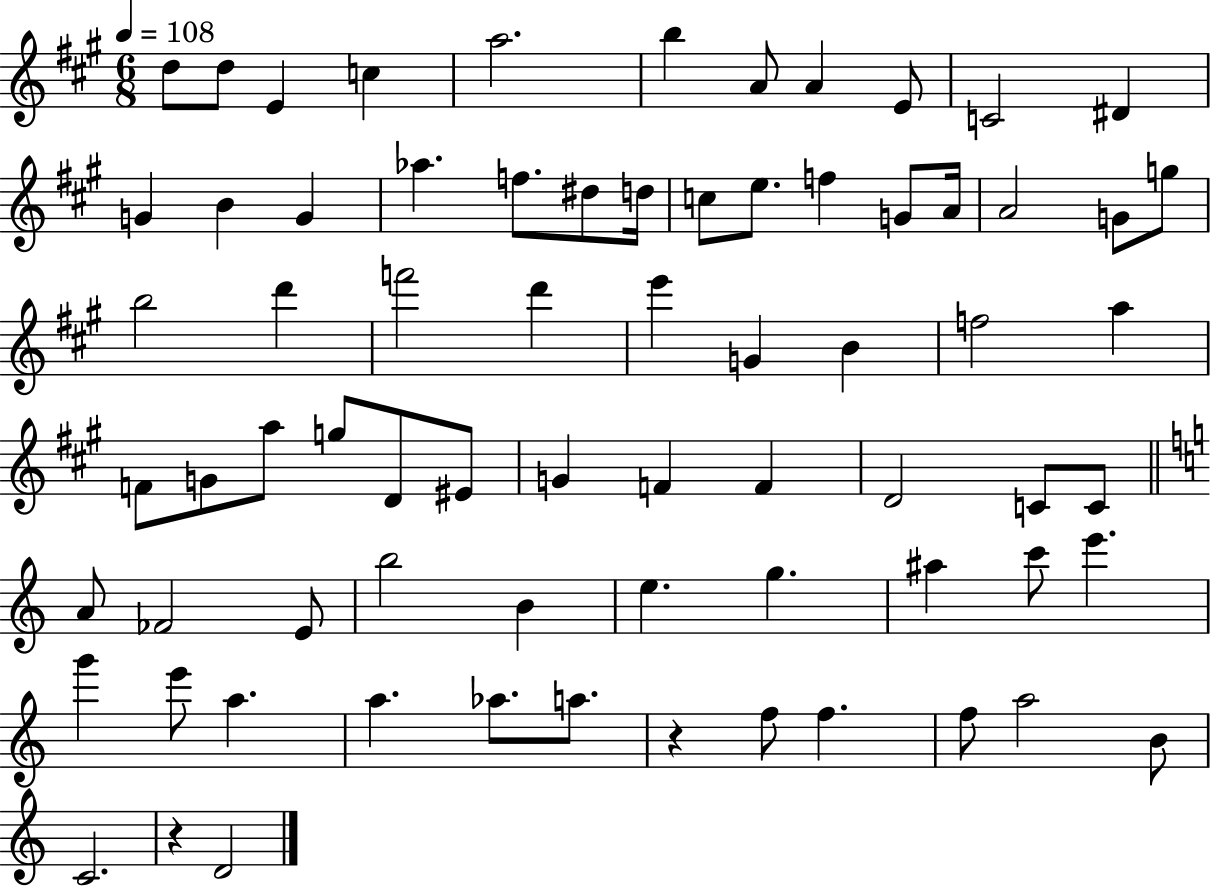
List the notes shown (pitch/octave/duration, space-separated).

D5/e D5/e E4/q C5/q A5/h. B5/q A4/e A4/q E4/e C4/h D#4/q G4/q B4/q G4/q Ab5/q. F5/e. D#5/e D5/s C5/e E5/e. F5/q G4/e A4/s A4/h G4/e G5/e B5/h D6/q F6/h D6/q E6/q G4/q B4/q F5/h A5/q F4/e G4/e A5/e G5/e D4/e E#4/e G4/q F4/q F4/q D4/h C4/e C4/e A4/e Fb4/h E4/e B5/h B4/q E5/q. G5/q. A#5/q C6/e E6/q. G6/q E6/e A5/q. A5/q. Ab5/e. A5/e. R/q F5/e F5/q. F5/e A5/h B4/e C4/h. R/q D4/h